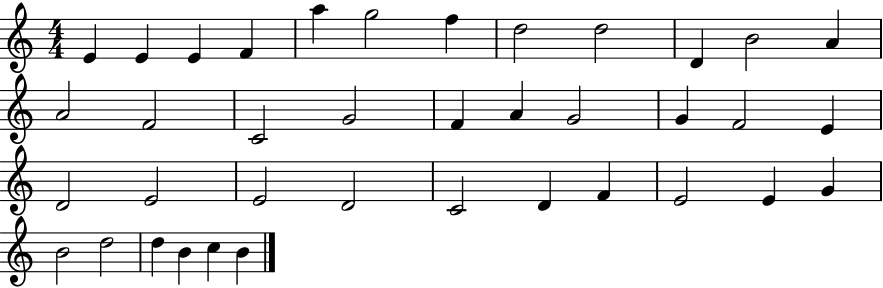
{
  \clef treble
  \numericTimeSignature
  \time 4/4
  \key c \major
  e'4 e'4 e'4 f'4 | a''4 g''2 f''4 | d''2 d''2 | d'4 b'2 a'4 | \break a'2 f'2 | c'2 g'2 | f'4 a'4 g'2 | g'4 f'2 e'4 | \break d'2 e'2 | e'2 d'2 | c'2 d'4 f'4 | e'2 e'4 g'4 | \break b'2 d''2 | d''4 b'4 c''4 b'4 | \bar "|."
}